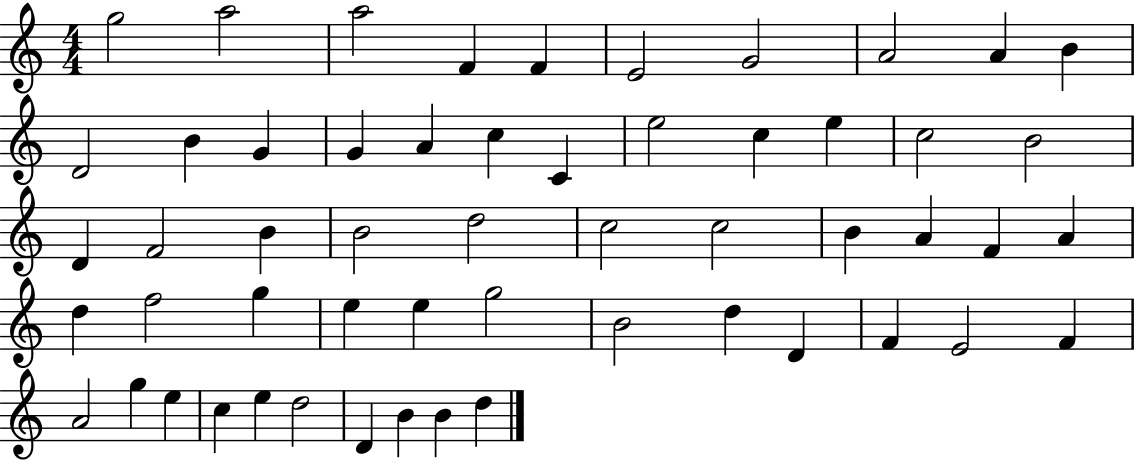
G5/h A5/h A5/h F4/q F4/q E4/h G4/h A4/h A4/q B4/q D4/h B4/q G4/q G4/q A4/q C5/q C4/q E5/h C5/q E5/q C5/h B4/h D4/q F4/h B4/q B4/h D5/h C5/h C5/h B4/q A4/q F4/q A4/q D5/q F5/h G5/q E5/q E5/q G5/h B4/h D5/q D4/q F4/q E4/h F4/q A4/h G5/q E5/q C5/q E5/q D5/h D4/q B4/q B4/q D5/q